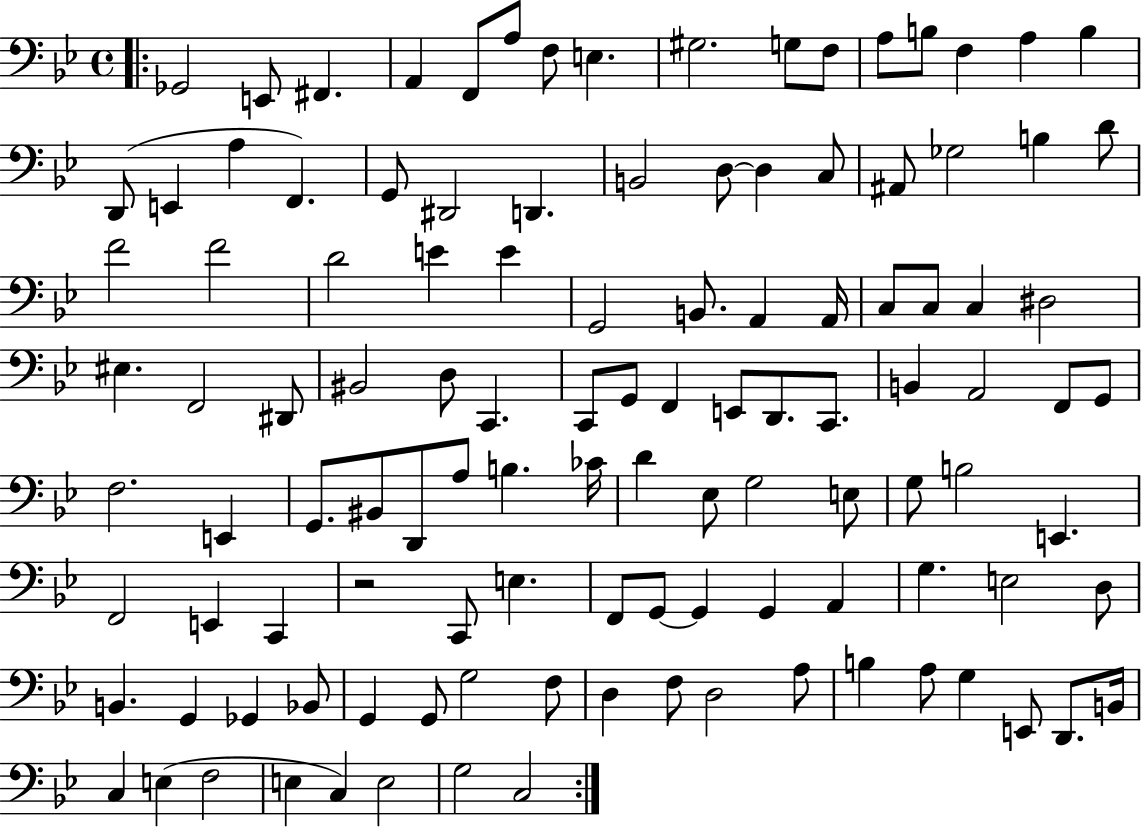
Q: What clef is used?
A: bass